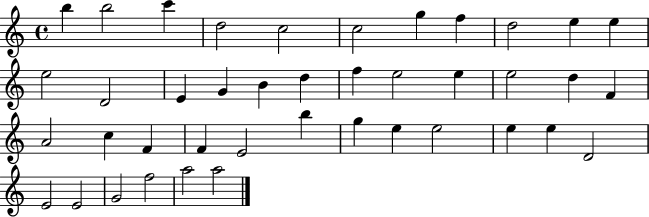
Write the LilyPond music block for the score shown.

{
  \clef treble
  \time 4/4
  \defaultTimeSignature
  \key c \major
  b''4 b''2 c'''4 | d''2 c''2 | c''2 g''4 f''4 | d''2 e''4 e''4 | \break e''2 d'2 | e'4 g'4 b'4 d''4 | f''4 e''2 e''4 | e''2 d''4 f'4 | \break a'2 c''4 f'4 | f'4 e'2 b''4 | g''4 e''4 e''2 | e''4 e''4 d'2 | \break e'2 e'2 | g'2 f''2 | a''2 a''2 | \bar "|."
}